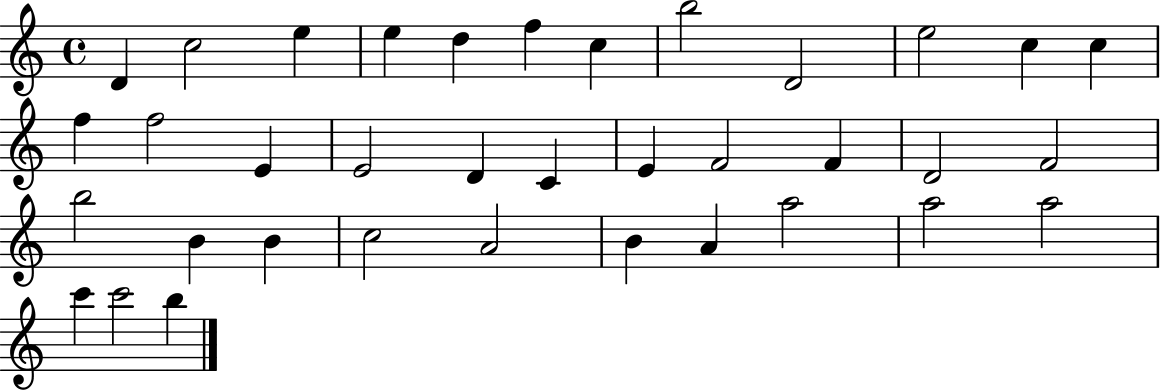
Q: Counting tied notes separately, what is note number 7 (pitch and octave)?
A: C5